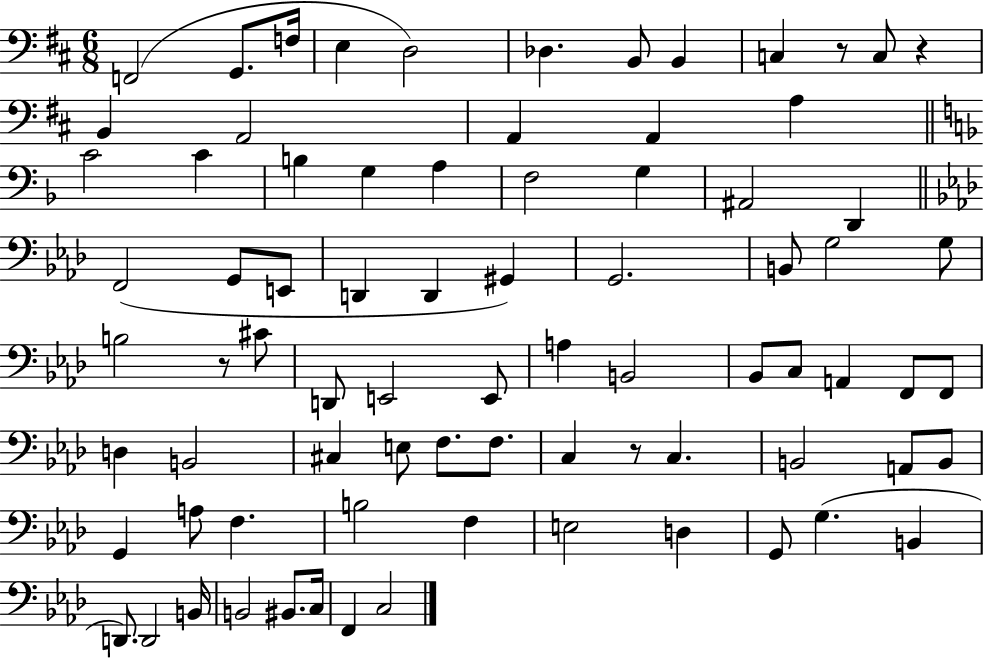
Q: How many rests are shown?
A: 4